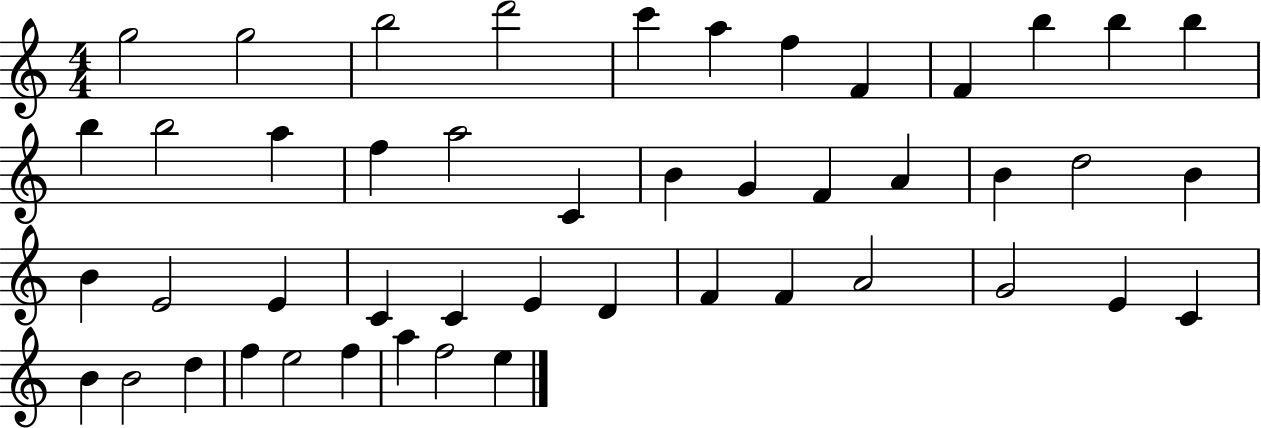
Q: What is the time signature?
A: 4/4